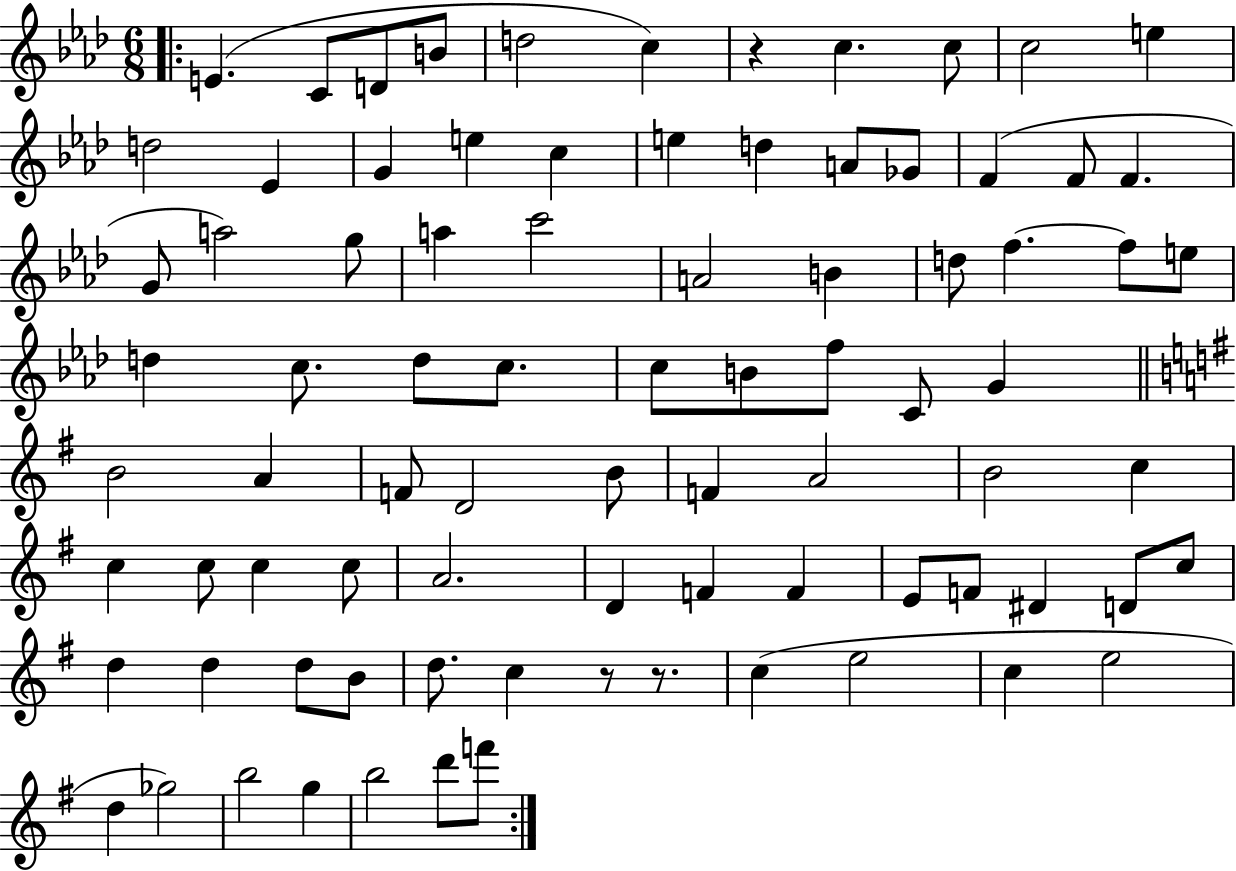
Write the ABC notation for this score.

X:1
T:
M:6/8
L:1/8
K:Ab
|: (=E3 C =D =B | =d4 c2) | z2 c3 c | c4 =e2 |
=d4 E2 | G2 =e2 c2 | =e2 =d2 =A _G | (F2 F F3 |
G =a4) g | =a2 c'4 | =A4 =B2 | =d f3- f =e |
=d2 c3/2 =d c3/2 | c =B f C G2 ||
K:G
B4 A2 | =F D4 B | =F2 A4 | B4 c2 |
c2 c c2 c | A6 | D2 =F2 =F2 | E =F ^D2 =D c |
d2 d2 d B | d3/2 c2 z z3/2 | (c2 e4 | c2 e4 |
d2 _g4) | b4 g2 | b4 d' =f' :|